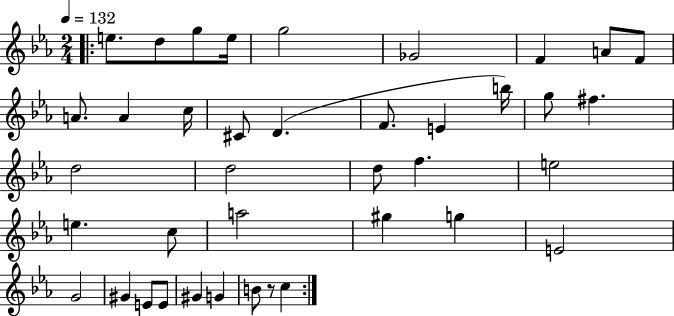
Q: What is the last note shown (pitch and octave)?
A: C5